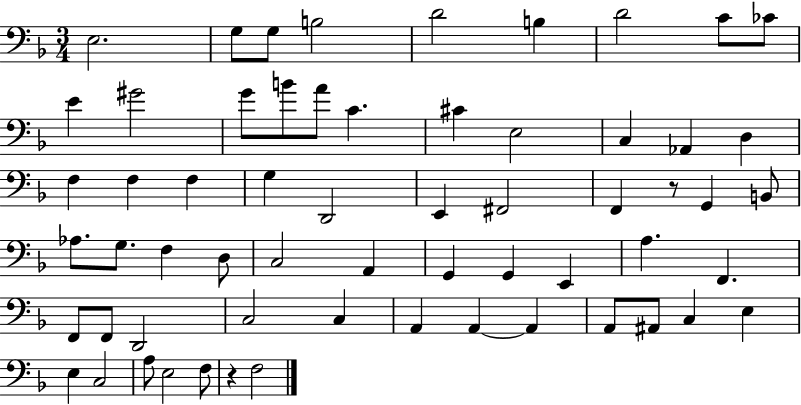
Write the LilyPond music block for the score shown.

{
  \clef bass
  \numericTimeSignature
  \time 3/4
  \key f \major
  e2. | g8 g8 b2 | d'2 b4 | d'2 c'8 ces'8 | \break e'4 gis'2 | g'8 b'8 a'8 c'4. | cis'4 e2 | c4 aes,4 d4 | \break f4 f4 f4 | g4 d,2 | e,4 fis,2 | f,4 r8 g,4 b,8 | \break aes8. g8. f4 d8 | c2 a,4 | g,4 g,4 e,4 | a4. f,4. | \break f,8 f,8 d,2 | c2 c4 | a,4 a,4~ a,4 | a,8 ais,8 c4 e4 | \break e4 c2 | a8 e2 f8 | r4 f2 | \bar "|."
}